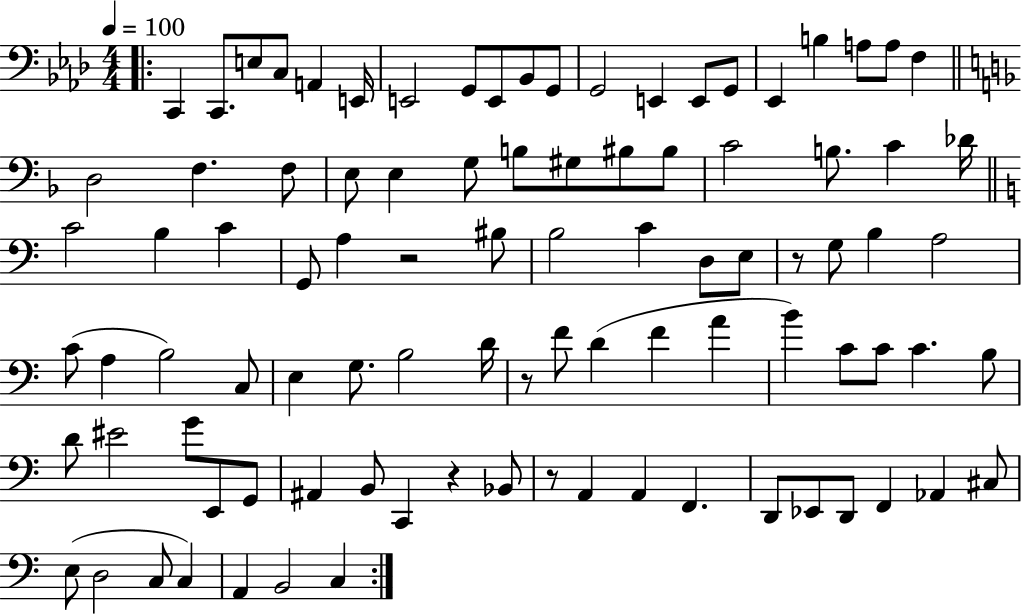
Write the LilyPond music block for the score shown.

{
  \clef bass
  \numericTimeSignature
  \time 4/4
  \key aes \major
  \tempo 4 = 100
  \repeat volta 2 { \bar ".|:" c,4 c,8. e8 c8 a,4 e,16 | e,2 g,8 e,8 bes,8 g,8 | g,2 e,4 e,8 g,8 | ees,4 b4 a8 a8 f4 | \break \bar "||" \break \key d \minor d2 f4. f8 | e8 e4 g8 b8 gis8 bis8 bis8 | c'2 b8. c'4 des'16 | \bar "||" \break \key a \minor c'2 b4 c'4 | g,8 a4 r2 bis8 | b2 c'4 d8 e8 | r8 g8 b4 a2 | \break c'8( a4 b2) c8 | e4 g8. b2 d'16 | r8 f'8 d'4( f'4 a'4 | b'4) c'8 c'8 c'4. b8 | \break d'8 eis'2 g'8 e,8 g,8 | ais,4 b,8 c,4 r4 bes,8 | r8 a,4 a,4 f,4. | d,8 ees,8 d,8 f,4 aes,4 cis8 | \break e8( d2 c8 c4) | a,4 b,2 c4 | }
}